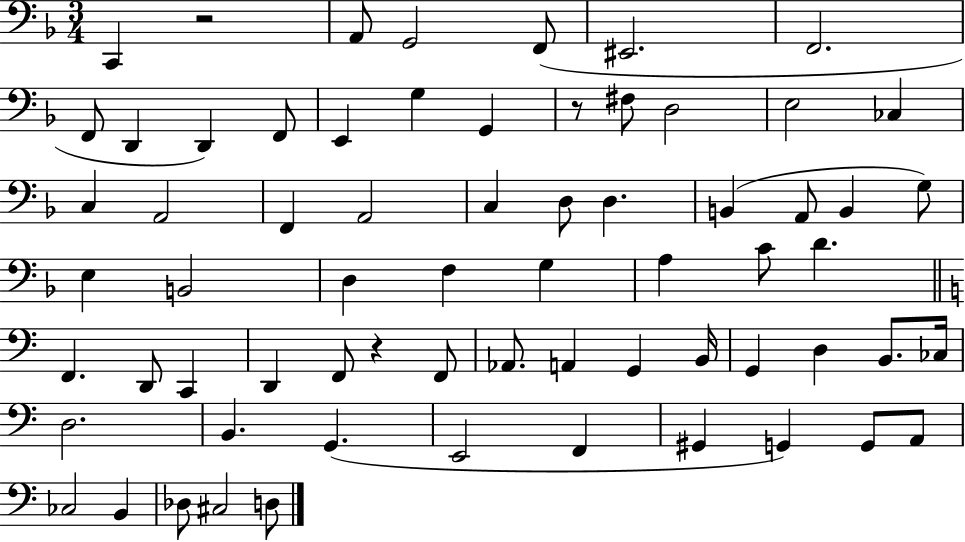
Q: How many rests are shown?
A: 3